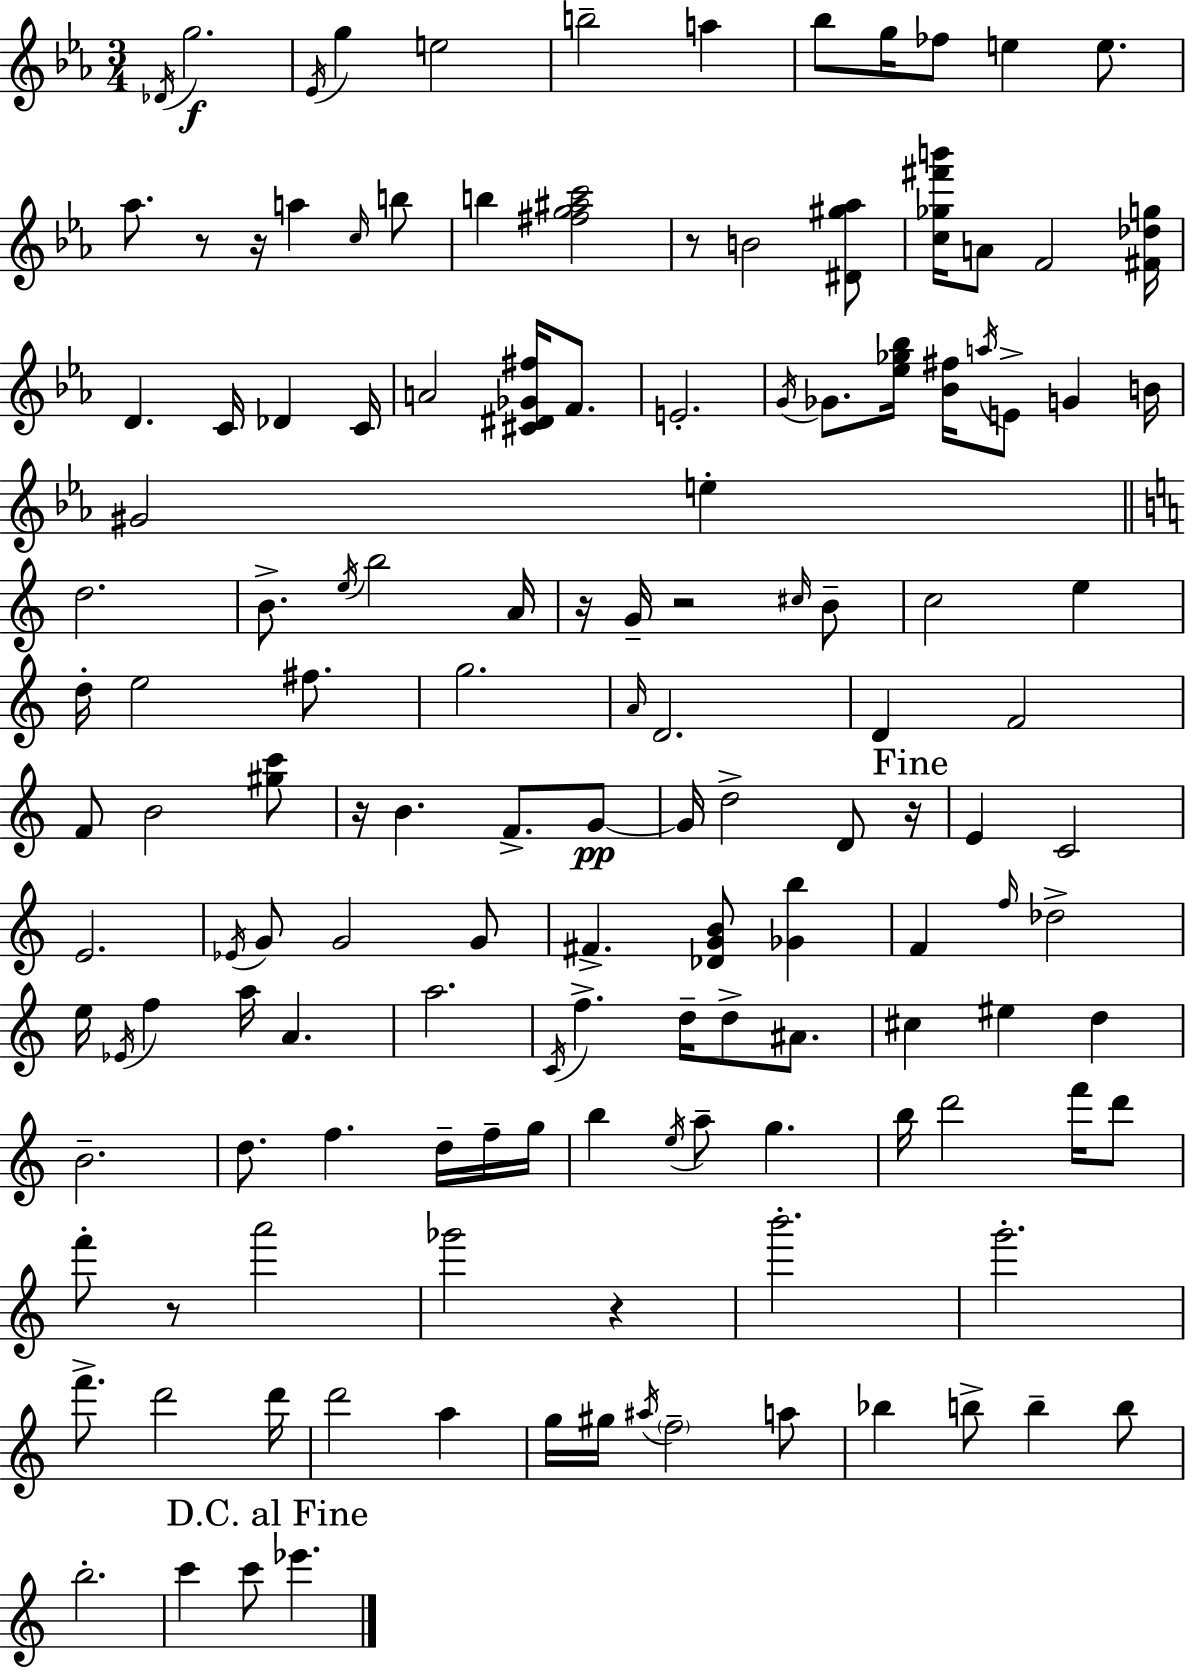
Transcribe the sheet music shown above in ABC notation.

X:1
T:
M:3/4
L:1/8
K:Eb
{/_D/2} !f!g6 | {/E/2} g2 =e4 | !tenuto!=b4 =a2 | b g/2 _f =e2 =e3/2 |
a3/2 z z/2 =a2 {c/2} =b | =b2 [^fg^ac']4 | z =B4 [^D^ga] | [c_g^f'=b']/2 =A =F4 [^F_d=g]/2 |
D3 C/2 _D2 C/2 | =A4 [^C^D_G^f]/2 =F3/2 | .=E6 | {/G/2} _G3/2 [e_gb]/2 [B^f]/2 {/=a/2} !accent!=E =G2 =B/2 |
^G4 .=e2 ||
K:C
d6 | !accent!B3/2 {/e/2} b4 A/2 | z/2 !tenuto!G/2 z4 {^c/2} !tenuto!B | c4 e2 |
.d/2 e4 ^f3/2 | g6 | {A/2} D6 | D2 F4 |
F B4 [^gc'] | z/2 B3 !accent!F3/2 !pp!G- | G/2 !accent!d4 D z/2 "^Fine"| E2 C4 |
E6 | {/_E/2} G G4 G | !accent!^F3 [_DGB] [_Gb]2 | F2 {f/2} !accent!_d4 |
e/2 {/_E/2} f2 a/2 A3 | a6 | {/C/2} !accent!f3 !tenuto!d/2 !accent!d ^A3/2 | ^c2 ^e2 d2 |
!tenuto!B6 | d3/2 f3 !tenuto!d/2 !tenuto!f/2 g/2 | b2 {/e/2} !tenuto!a g3 | b/2 d'4 f'/2 d' |
.f' z a'4 | _g'4 z2 | .b'6 | .g'6 |
!accent!f'3/2 d'4 d'/2 | d'4 a2 | g/2 ^g/2 {/^a/2} !tenuto!f4 =a | _b2 !accent!=b !tenuto!=b2 =b |
.b6 | c'2 c' _e'3 "^D.C. al Fine"|]